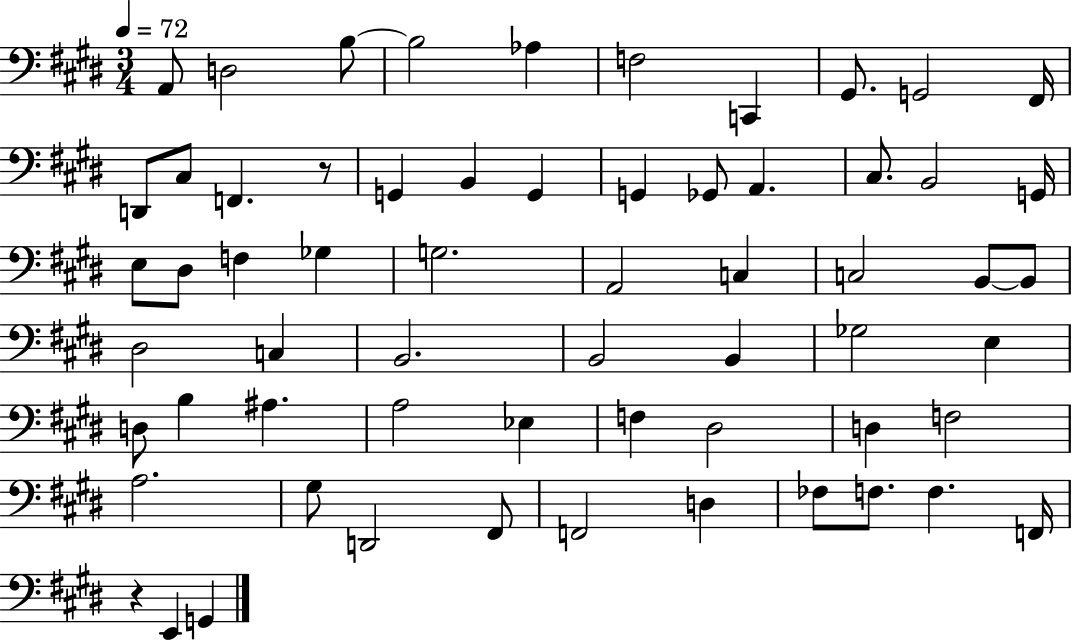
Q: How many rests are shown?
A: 2